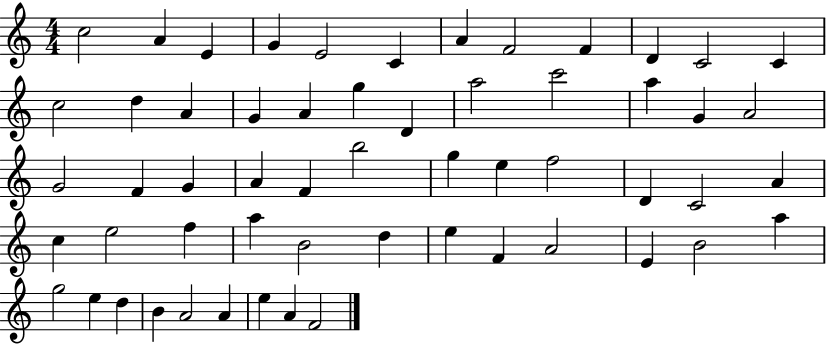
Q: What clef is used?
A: treble